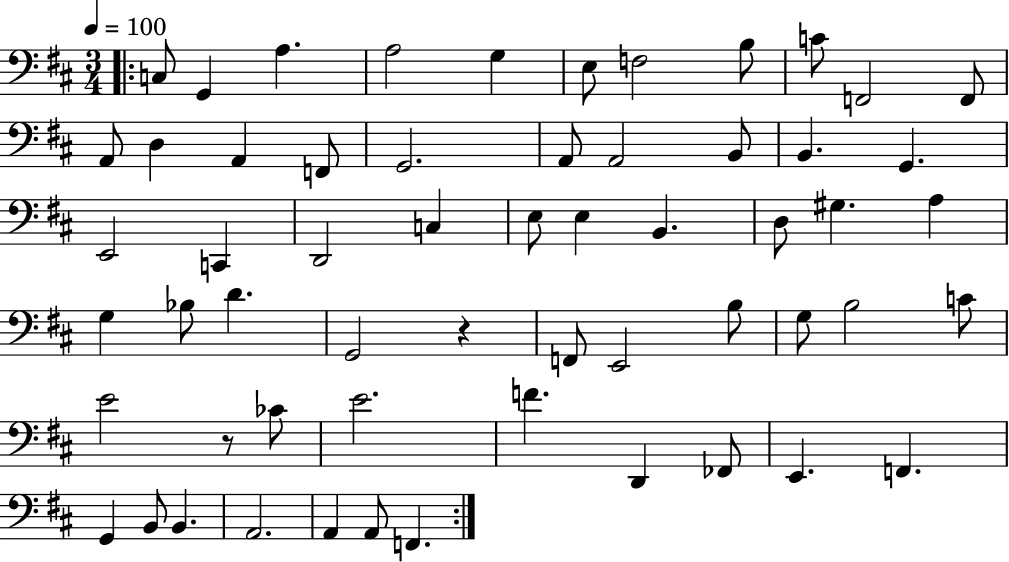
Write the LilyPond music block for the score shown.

{
  \clef bass
  \numericTimeSignature
  \time 3/4
  \key d \major
  \tempo 4 = 100
  \repeat volta 2 { \bar ".|:" c8 g,4 a4. | a2 g4 | e8 f2 b8 | c'8 f,2 f,8 | \break a,8 d4 a,4 f,8 | g,2. | a,8 a,2 b,8 | b,4. g,4. | \break e,2 c,4 | d,2 c4 | e8 e4 b,4. | d8 gis4. a4 | \break g4 bes8 d'4. | g,2 r4 | f,8 e,2 b8 | g8 b2 c'8 | \break e'2 r8 ces'8 | e'2. | f'4. d,4 fes,8 | e,4. f,4. | \break g,4 b,8 b,4. | a,2. | a,4 a,8 f,4. | }
}